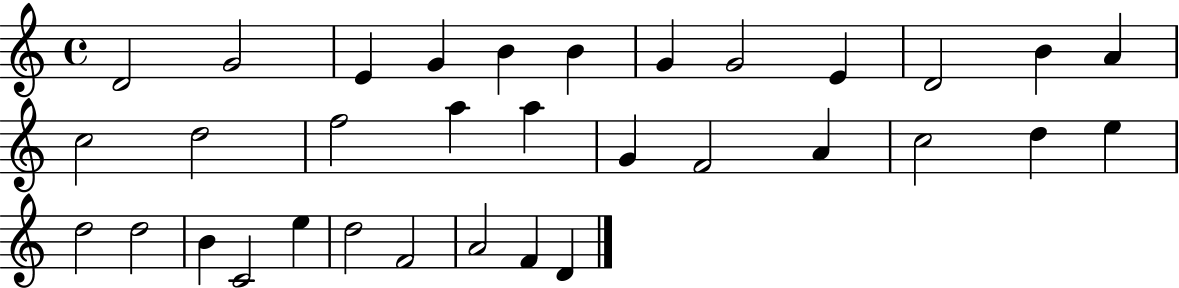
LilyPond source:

{
  \clef treble
  \time 4/4
  \defaultTimeSignature
  \key c \major
  d'2 g'2 | e'4 g'4 b'4 b'4 | g'4 g'2 e'4 | d'2 b'4 a'4 | \break c''2 d''2 | f''2 a''4 a''4 | g'4 f'2 a'4 | c''2 d''4 e''4 | \break d''2 d''2 | b'4 c'2 e''4 | d''2 f'2 | a'2 f'4 d'4 | \break \bar "|."
}